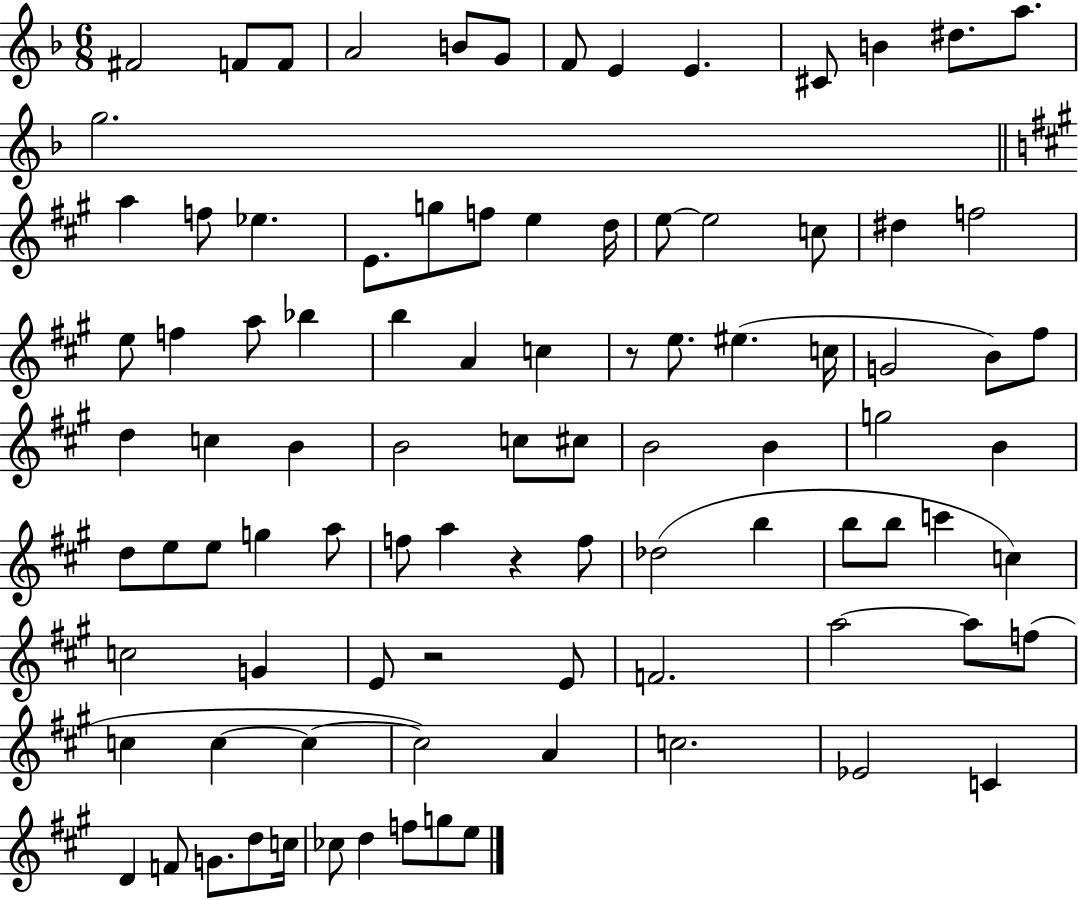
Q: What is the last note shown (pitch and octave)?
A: E5